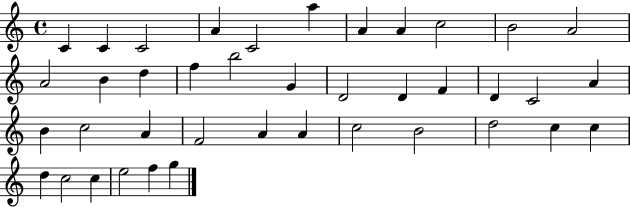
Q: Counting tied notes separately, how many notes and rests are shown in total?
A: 40